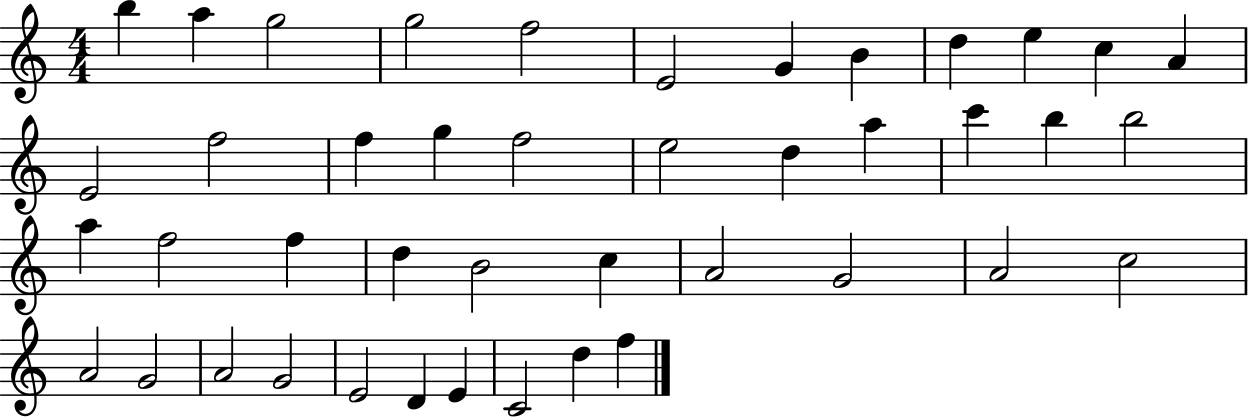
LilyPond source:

{
  \clef treble
  \numericTimeSignature
  \time 4/4
  \key c \major
  b''4 a''4 g''2 | g''2 f''2 | e'2 g'4 b'4 | d''4 e''4 c''4 a'4 | \break e'2 f''2 | f''4 g''4 f''2 | e''2 d''4 a''4 | c'''4 b''4 b''2 | \break a''4 f''2 f''4 | d''4 b'2 c''4 | a'2 g'2 | a'2 c''2 | \break a'2 g'2 | a'2 g'2 | e'2 d'4 e'4 | c'2 d''4 f''4 | \break \bar "|."
}